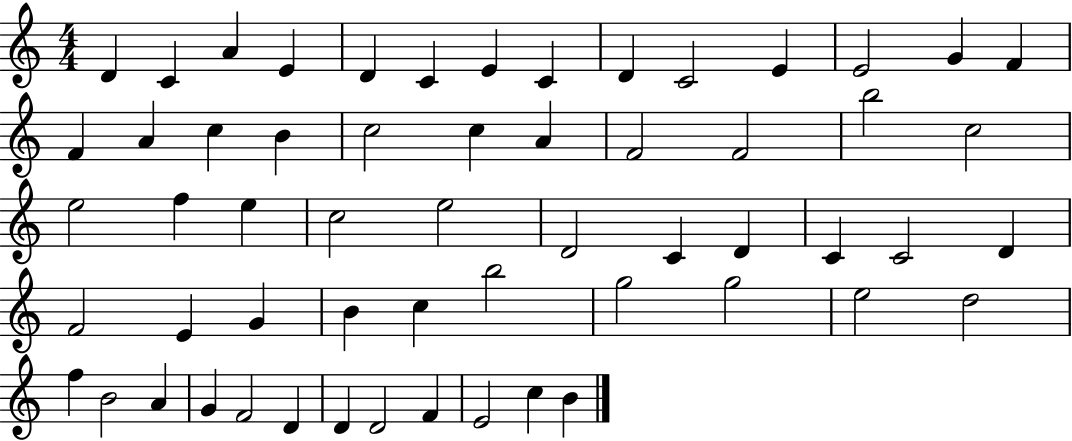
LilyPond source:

{
  \clef treble
  \numericTimeSignature
  \time 4/4
  \key c \major
  d'4 c'4 a'4 e'4 | d'4 c'4 e'4 c'4 | d'4 c'2 e'4 | e'2 g'4 f'4 | \break f'4 a'4 c''4 b'4 | c''2 c''4 a'4 | f'2 f'2 | b''2 c''2 | \break e''2 f''4 e''4 | c''2 e''2 | d'2 c'4 d'4 | c'4 c'2 d'4 | \break f'2 e'4 g'4 | b'4 c''4 b''2 | g''2 g''2 | e''2 d''2 | \break f''4 b'2 a'4 | g'4 f'2 d'4 | d'4 d'2 f'4 | e'2 c''4 b'4 | \break \bar "|."
}